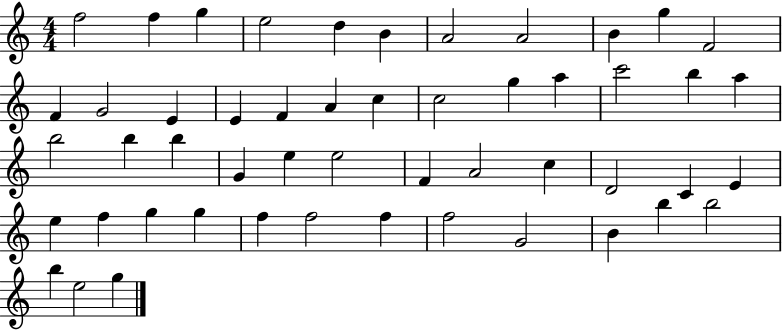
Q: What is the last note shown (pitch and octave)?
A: G5